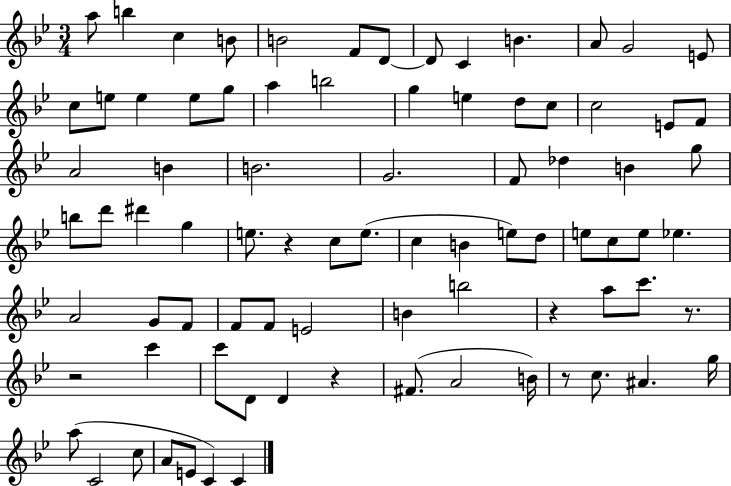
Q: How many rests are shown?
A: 6